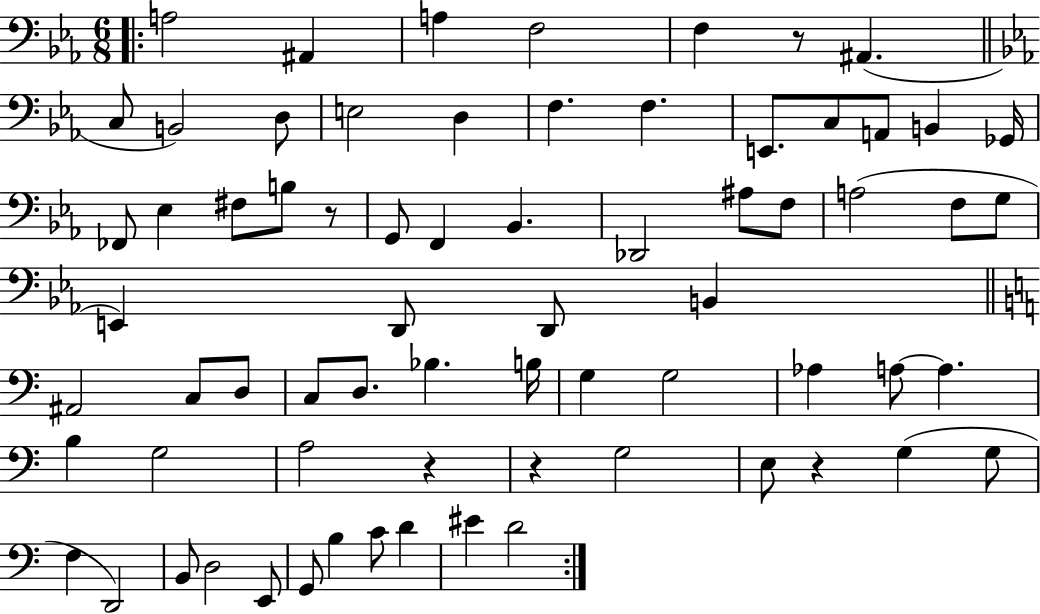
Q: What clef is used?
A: bass